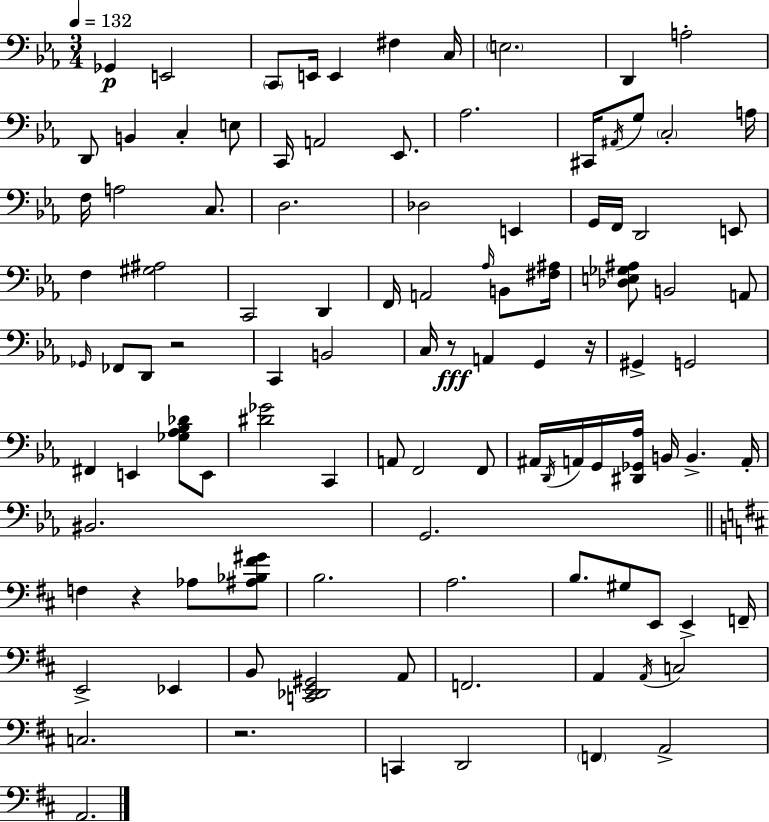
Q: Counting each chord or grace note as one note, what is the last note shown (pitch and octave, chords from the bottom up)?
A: A2